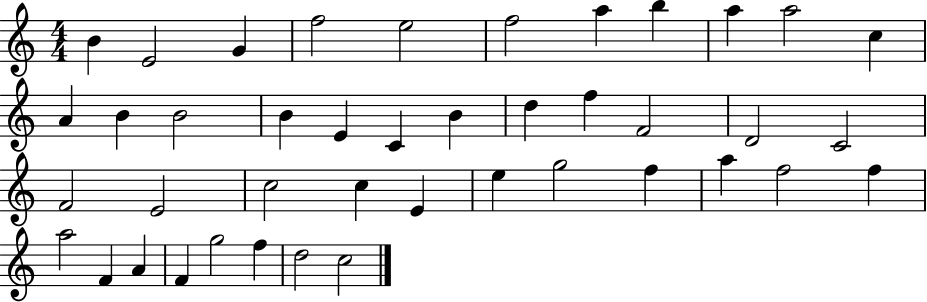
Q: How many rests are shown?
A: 0